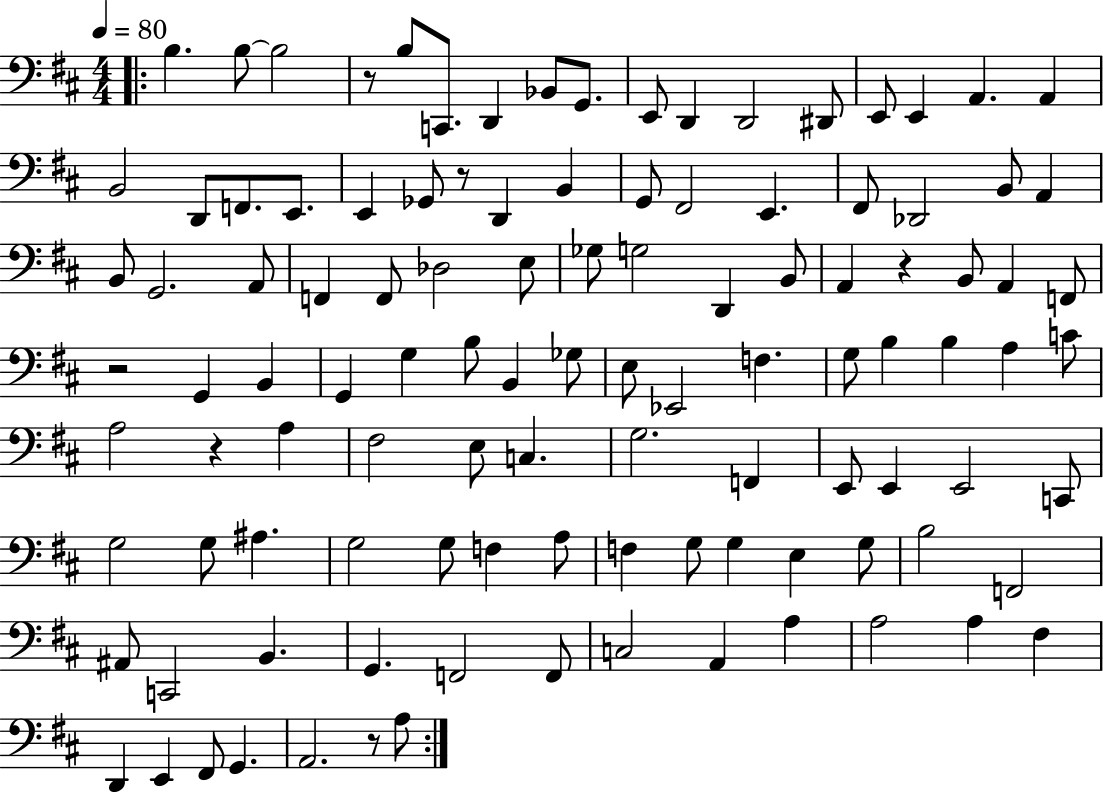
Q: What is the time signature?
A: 4/4